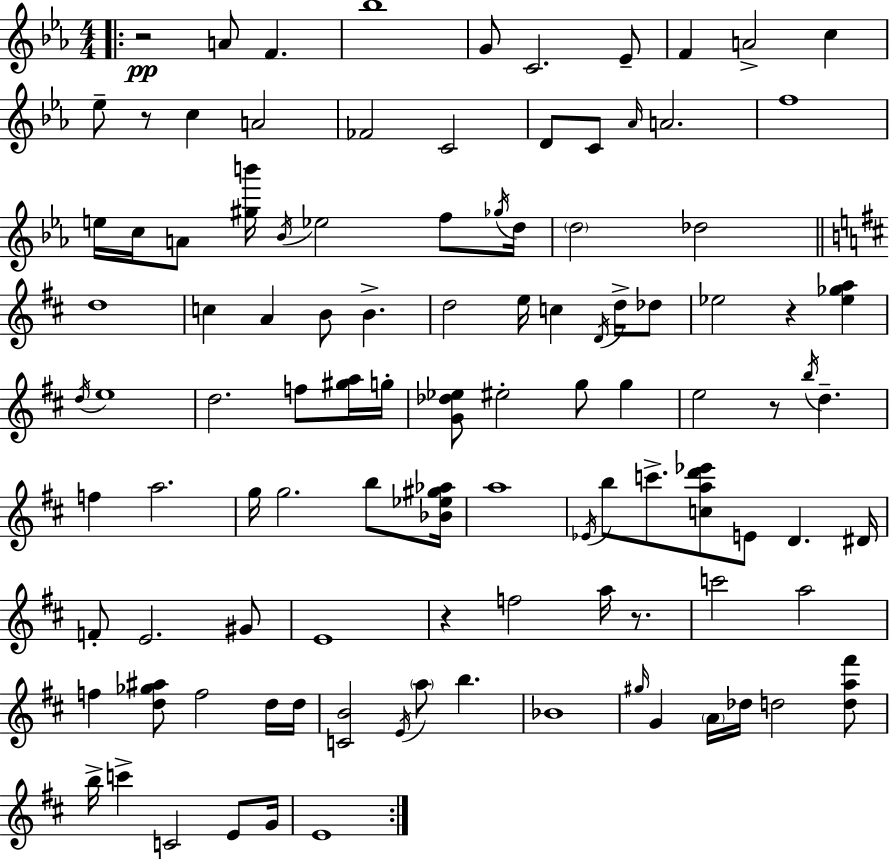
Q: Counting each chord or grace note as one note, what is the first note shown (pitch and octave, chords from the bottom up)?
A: A4